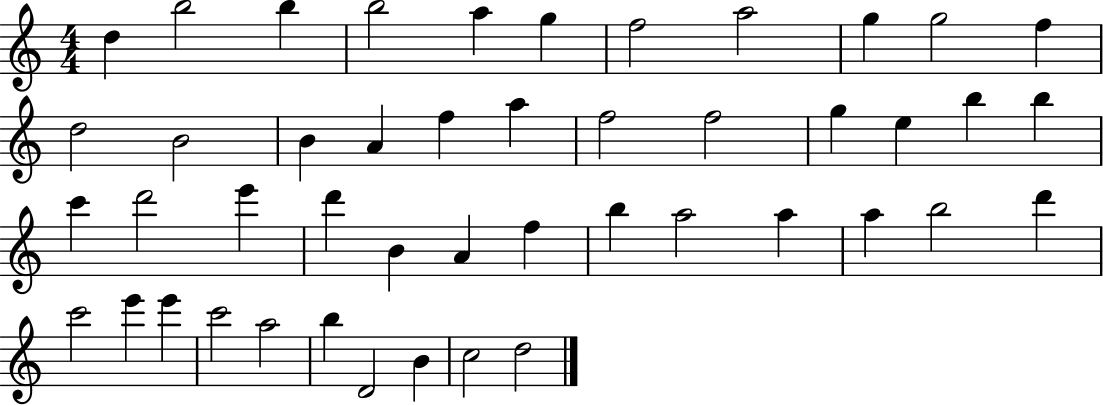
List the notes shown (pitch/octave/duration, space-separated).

D5/q B5/h B5/q B5/h A5/q G5/q F5/h A5/h G5/q G5/h F5/q D5/h B4/h B4/q A4/q F5/q A5/q F5/h F5/h G5/q E5/q B5/q B5/q C6/q D6/h E6/q D6/q B4/q A4/q F5/q B5/q A5/h A5/q A5/q B5/h D6/q C6/h E6/q E6/q C6/h A5/h B5/q D4/h B4/q C5/h D5/h